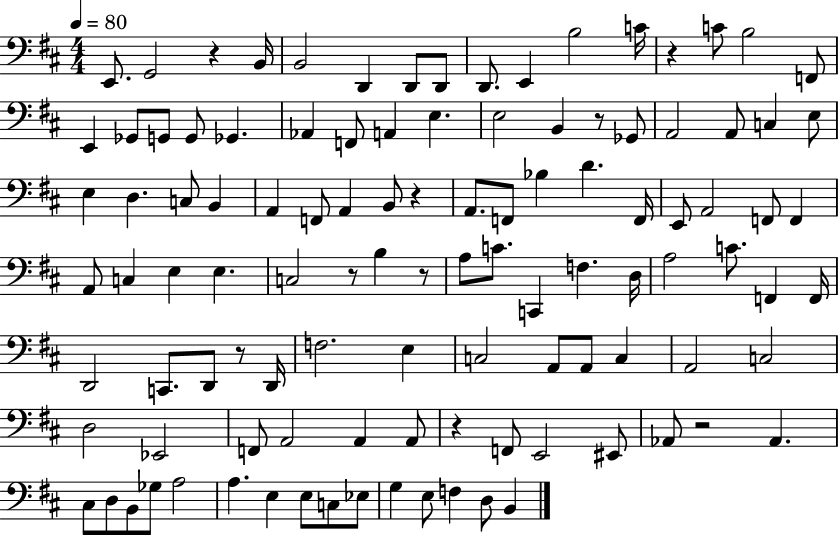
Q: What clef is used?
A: bass